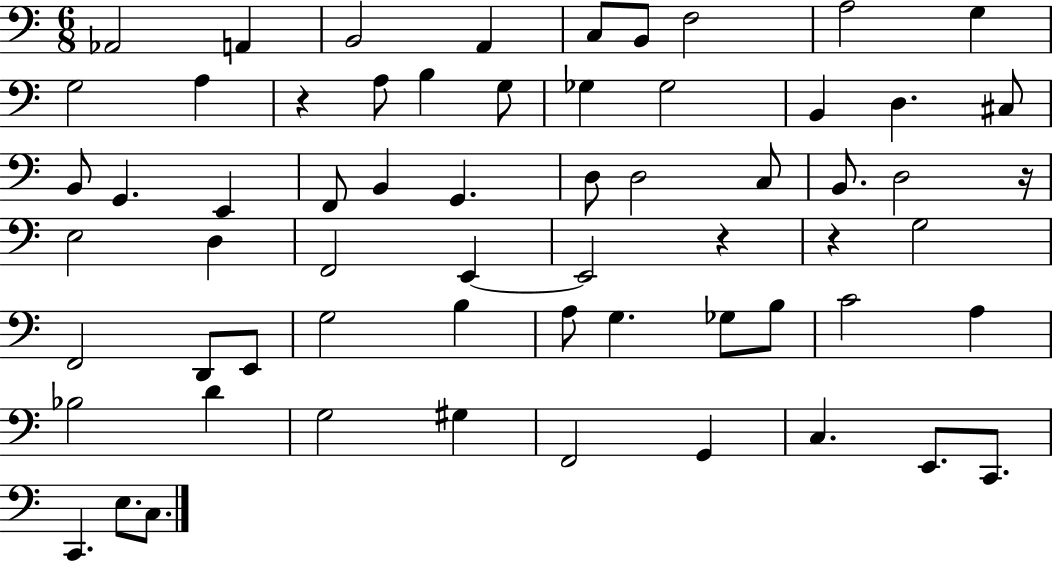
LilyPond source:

{
  \clef bass
  \numericTimeSignature
  \time 6/8
  \key c \major
  aes,2 a,4 | b,2 a,4 | c8 b,8 f2 | a2 g4 | \break g2 a4 | r4 a8 b4 g8 | ges4 ges2 | b,4 d4. cis8 | \break b,8 g,4. e,4 | f,8 b,4 g,4. | d8 d2 c8 | b,8. d2 r16 | \break e2 d4 | f,2 e,4~ | e,2 r4 | r4 g2 | \break f,2 d,8 e,8 | g2 b4 | a8 g4. ges8 b8 | c'2 a4 | \break bes2 d'4 | g2 gis4 | f,2 g,4 | c4. e,8. c,8. | \break c,4. e8. c8. | \bar "|."
}